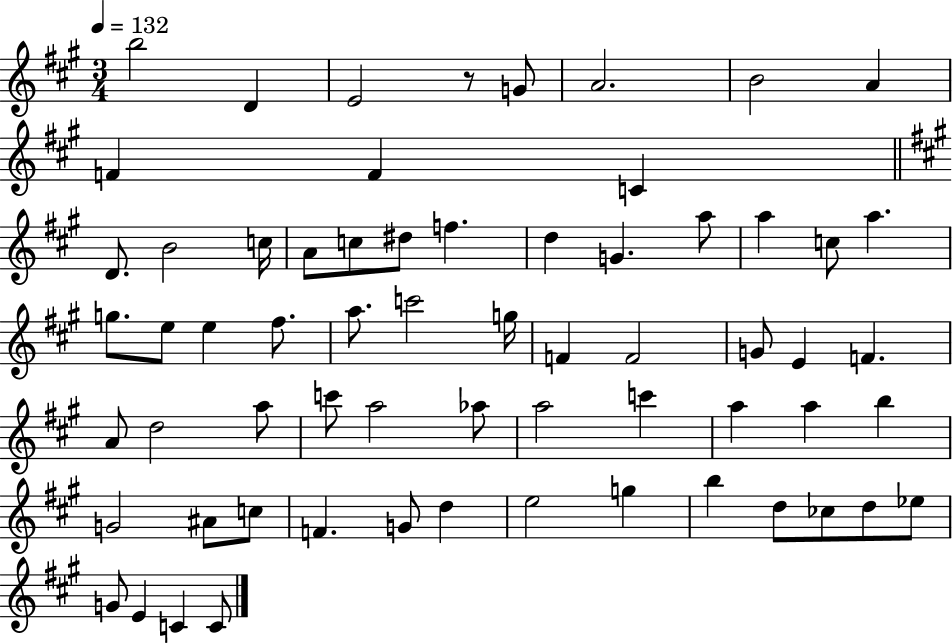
B5/h D4/q E4/h R/e G4/e A4/h. B4/h A4/q F4/q F4/q C4/q D4/e. B4/h C5/s A4/e C5/e D#5/e F5/q. D5/q G4/q. A5/e A5/q C5/e A5/q. G5/e. E5/e E5/q F#5/e. A5/e. C6/h G5/s F4/q F4/h G4/e E4/q F4/q. A4/e D5/h A5/e C6/e A5/h Ab5/e A5/h C6/q A5/q A5/q B5/q G4/h A#4/e C5/e F4/q. G4/e D5/q E5/h G5/q B5/q D5/e Cb5/e D5/e Eb5/e G4/e E4/q C4/q C4/e